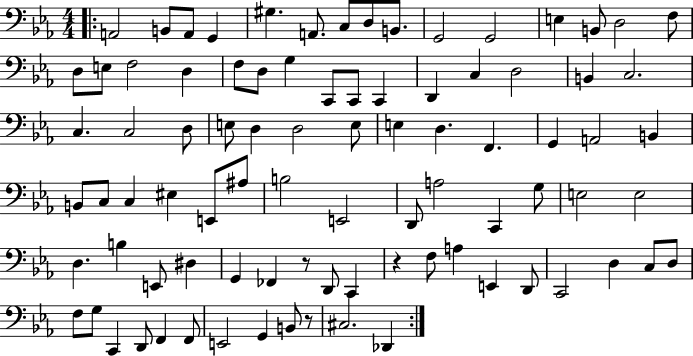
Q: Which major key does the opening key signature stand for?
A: Eb major